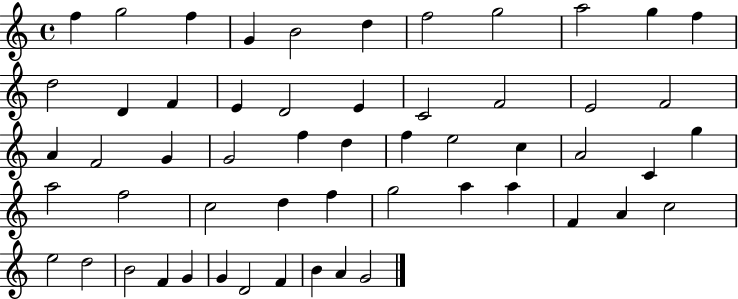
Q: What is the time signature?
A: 4/4